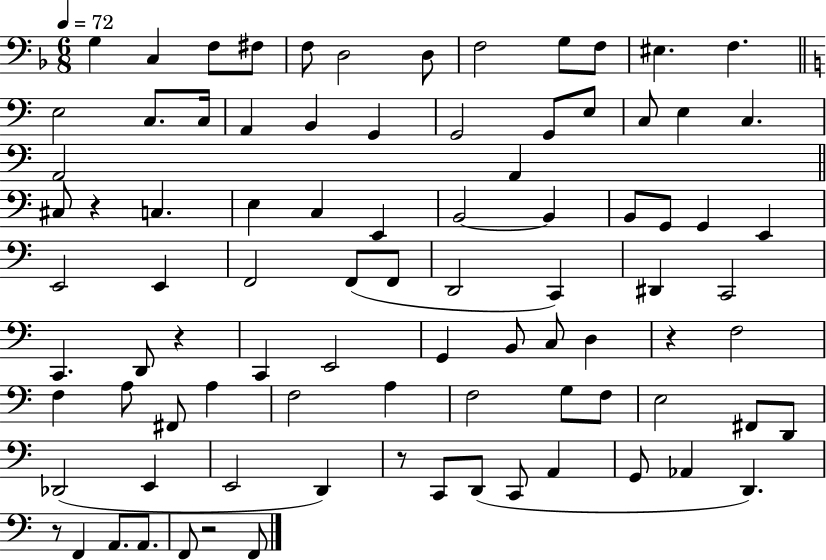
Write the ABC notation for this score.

X:1
T:
M:6/8
L:1/8
Q:1/4=72
K:F clef=bass
G,2 C,2 F, ^F, | F, D,4 D, | F,4 G, F, | ^E,3 F,3 ||
K:C clef=bass
E,4 C,3/2 C,/2 | A,,2 B,,2 G,,2 | G,,4 G,, E, | C, E,2 C,3 |
A,,4 A,,2 ||
K:C clef=bass
^C, z2 =C,3 | E,2 C,2 E,,2 | B,,4- B,,2 | B,, G,, G,,2 E,,2 |
E,,4 E,,2 | F,,4 (F,, F,, | D,,4 C,,2) | ^D,,2 C,,4 |
C,,3 D,, z2 | C,,2 E,,4 | G,,2 B,, C, D,2 | z2 F,4 |
F,2 A, ^F,, A,2 | F,4 A,2 | F,4 G, F, | E,4 ^F,, D,, |
(_D,,4 E,,2 | E,,4 D,,2) | z C,, (D,, C,, A,,2 | G,, _A,,2 D,,3) |
z F,,2 A,,3/2 A,,3/2 | F,, z4 F,, |]